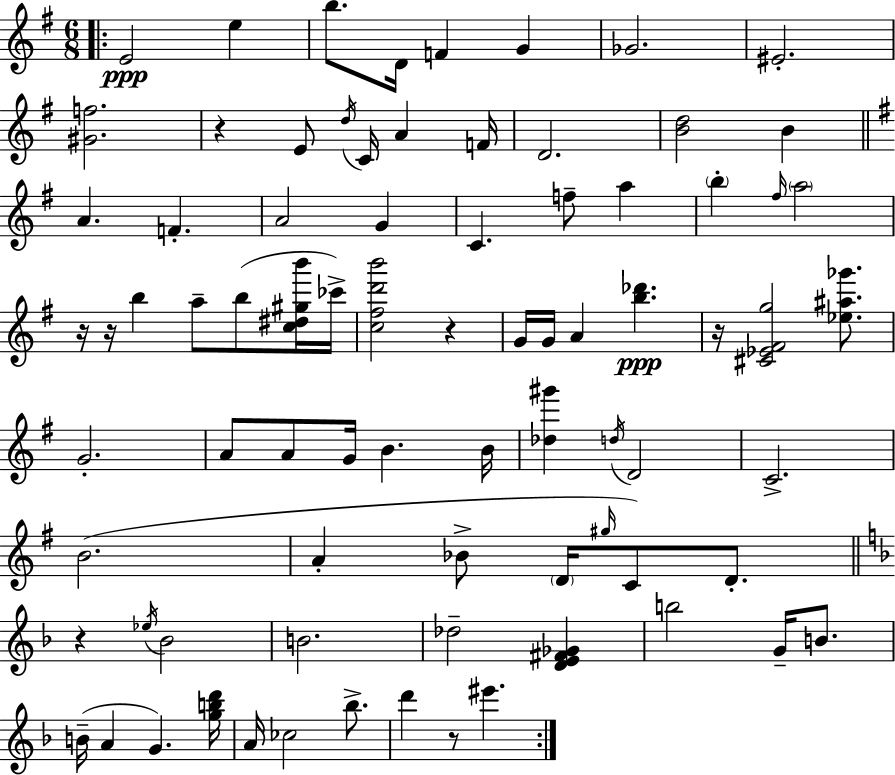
X:1
T:
M:6/8
L:1/8
K:Em
|: !ppp!E4 e2 | b3/2 D/2 =F2 G2 | _G6 | .^E6 |
[^G=f]6 | z2 E {/d/2} C/2 A2 =F/2 | D6 | [Bd]4 B2 ||
K:Em
A3 .=F3 | A4 G2 | C3 !tenuto!=f a2 | .b2 {f/2} a4 |
z/2 z/2 b2 !tenuto!a (b [c^d^gb']/2 !accent!_c'/2) | [cfd'b']4 z2 | G/2 G/2 A2 !ppp![b_d']3 | z/2 [^C_EFg]4 [_e^a_g']3/2 |
.G6 | A A G/2 B3 B/2 | [_d^g']2 {/=d/2} =D4 | !accent!C6 |
(B6 | .A2 !accent!_B D/2 {^g/2} C) .D3/2 ||
K:F
z2 {/_e/2} B4 | =B6 | !tenuto!_d4 [=DE^F_G]2 | =b4 !tenuto!G/2 =B3/2 |
(!tenuto!=B/2 A2 G3) [g=bd']/2 | A/2 _c4 !accent!b3/2 | d'2 z ^e'3 :|